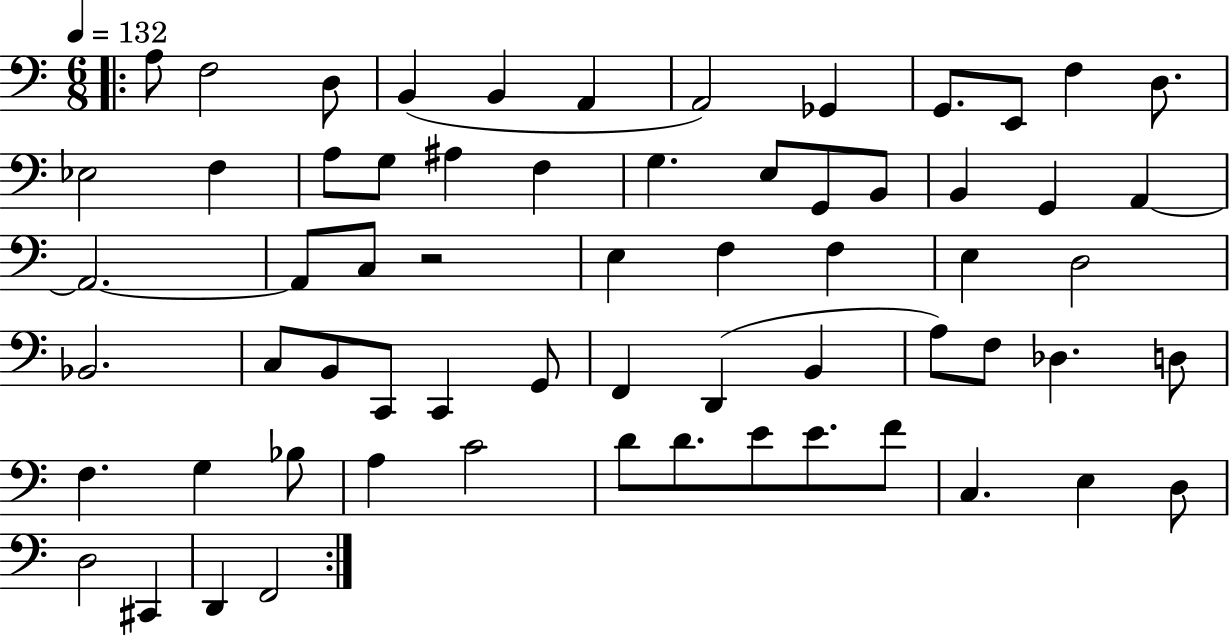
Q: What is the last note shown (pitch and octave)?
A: F2